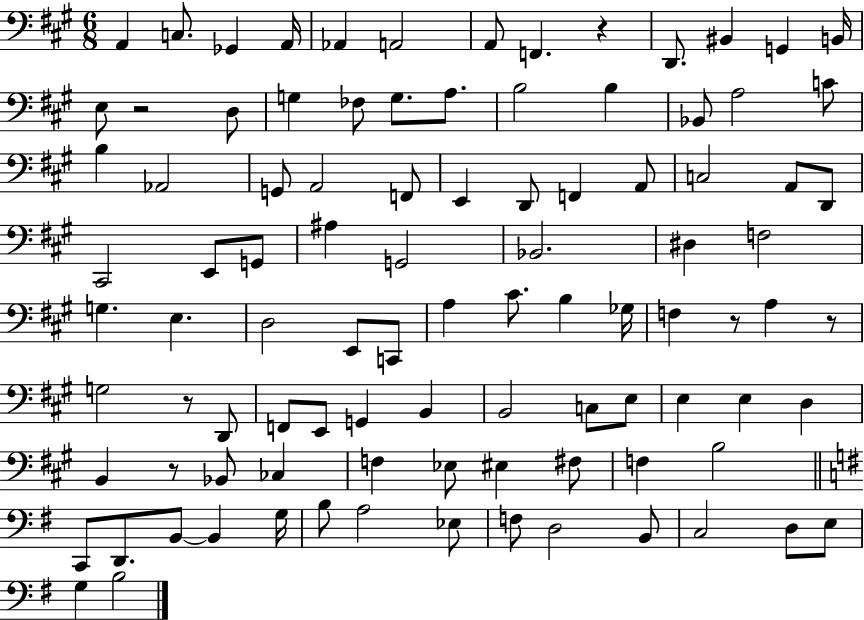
A2/q C3/e. Gb2/q A2/s Ab2/q A2/h A2/e F2/q. R/q D2/e. B#2/q G2/q B2/s E3/e R/h D3/e G3/q Fb3/e G3/e. A3/e. B3/h B3/q Bb2/e A3/h C4/e B3/q Ab2/h G2/e A2/h F2/e E2/q D2/e F2/q A2/e C3/h A2/e D2/e C#2/h E2/e G2/e A#3/q G2/h Bb2/h. D#3/q F3/h G3/q. E3/q. D3/h E2/e C2/e A3/q C#4/e. B3/q Gb3/s F3/q R/e A3/q R/e G3/h R/e D2/e F2/e E2/e G2/q B2/q B2/h C3/e E3/e E3/q E3/q D3/q B2/q R/e Bb2/e Cb3/q F3/q Eb3/e E#3/q F#3/e F3/q B3/h C2/e D2/e. B2/e B2/q G3/s B3/e A3/h Eb3/e F3/e D3/h B2/e C3/h D3/e E3/e G3/q B3/h